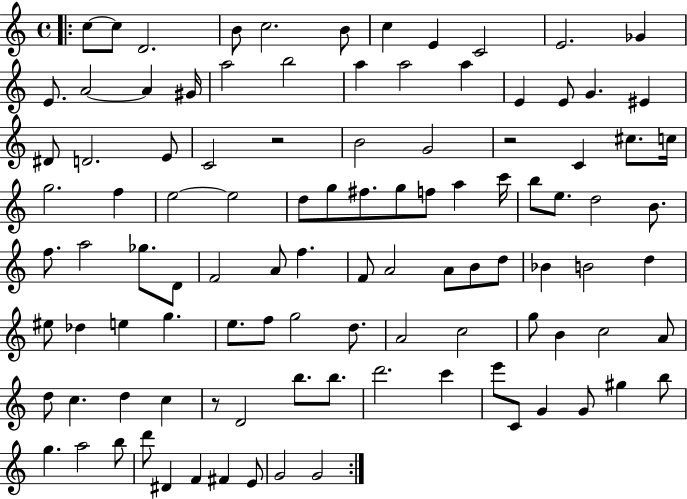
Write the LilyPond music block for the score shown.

{
  \clef treble
  \time 4/4
  \defaultTimeSignature
  \key c \major
  \repeat volta 2 { \bar ".|:" c''8~ c''8 d'2. | b'8 c''2. b'8 | c''4 e'4 c'2 | e'2. ges'4 | \break e'8. a'2~ a'4 gis'16 | a''2 b''2 | a''4 a''2 a''4 | e'4 e'8 g'4. eis'4 | \break dis'8 d'2. e'8 | c'2 r2 | b'2 g'2 | r2 c'4 cis''8. c''16 | \break g''2. f''4 | e''2~ e''2 | d''8 g''8 fis''8. g''8 f''8 a''4 c'''16 | b''8 e''8. d''2 b'8. | \break f''8. a''2 ges''8. d'8 | f'2 a'8 f''4. | f'8 a'2 a'8 b'8 d''8 | bes'4 b'2 d''4 | \break eis''8 des''4 e''4 g''4. | e''8. f''8 g''2 d''8. | a'2 c''2 | g''8 b'4 c''2 a'8 | \break d''8 c''4. d''4 c''4 | r8 d'2 b''8. b''8. | d'''2. c'''4 | e'''8 c'8 g'4 g'8 gis''4 b''8 | \break g''4. a''2 b''8 | d'''8 dis'4 f'4 fis'4 e'8 | g'2 g'2 | }
}